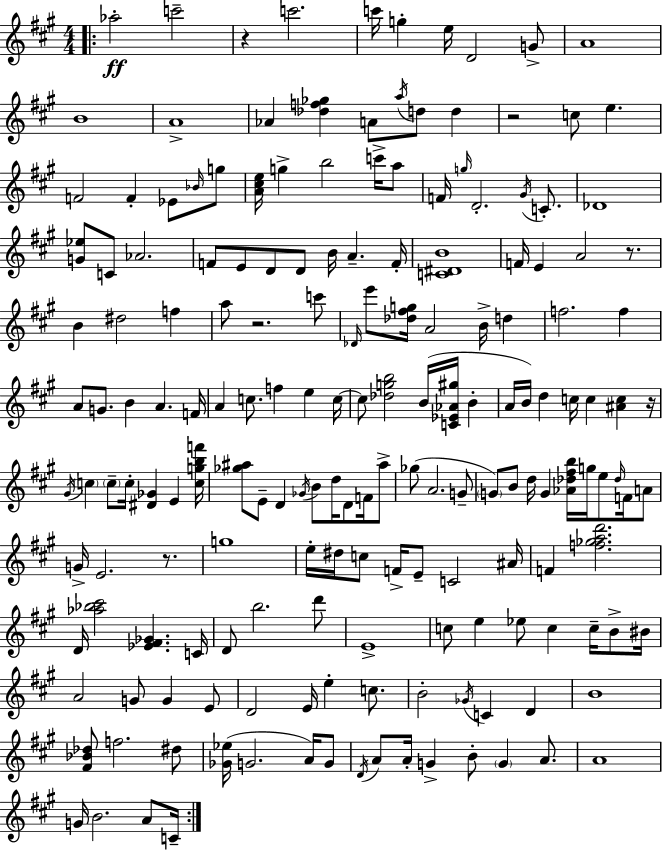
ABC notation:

X:1
T:
M:4/4
L:1/8
K:A
|: !ff!._a4 !tenuto!=c'4 | z2 =c'6 | =c'/2 .=g2 e/2 D4 !accent!=G | A8 |
B8 | !accent!A8 | _A2 [_d=f_g]2 =A {/=a/2} =d =d2 | z4 =c e3 |
=F4 .=F2 _E {_B/2} =g | [Ace]/2 !accent!=g2 b4 !accent!=c'/2 a | =F/2 {=g/2} .D6 {/^G/2} .=C3/2 | _D8 |
[=G_e] =C _A6 | =F E D D B/2 !tenuto!A3 .=F/2 | [=C^DB]8 | =F/2 E2 A4 z3/2 |
B2 ^d4 =f2 | a z6 =c' | {_D/2} e' [_df=g]/2 A4 !accent!B/2 =d2 | =f6 =f2 |
A =G3/2 B2 A3 =F/2 | A2 =c3/2 =f2 e2 =c/2- | =c [_d=gb]4 (B/2 [=C_E_A^g]/2 .B2 | A/2 B/2) d2 =c/2 =c2 [^A=c]2 z/2 |
{/G/2} =c2 !tenuto!=c .=c/2 [^D_G]2 E2 [=c=gb=f']/2 | [_g^a] !tenuto!E D2 {/_G/2} B d/2 D =F/2 !accent!^a | (_g A6 !tenuto!=G | =G) B d/2 =G2 [_A_dfb]/2 =g/2 e {_d/2} =F/2 =A |
!accent!=G/2 E6 z3/2 | =g8 | .e/2 ^d/2 =c !accent!=F/2 !tenuto!E =C4 ^A/2 | =F2 [=f_gad']6 |
D/2 [_a_bc']4 [_EF_G]3 =C/2 | D b6 d' | !accent!E8 | =c e2 _e =c2 !tenuto!=c/2 !accent!B ^B/2 |
A4 =G =G2 E | D4 E/2 .e2 =c3/2 | .B4 {/_G/2} =C2 D2 | B8 |
[F_B_d] =f6 ^d | ([_G_e]/2 =G6 A/2) =G | {/D/2} A .A/2 !accent!=G2 .B =G2 A3/2 | A8 |
=G/2 B6 A !tenuto!=C/2 :|